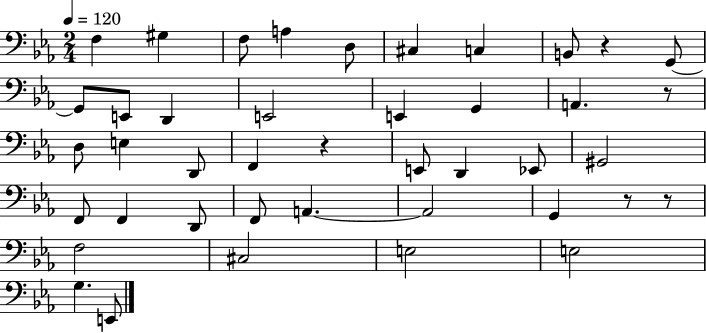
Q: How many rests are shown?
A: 5